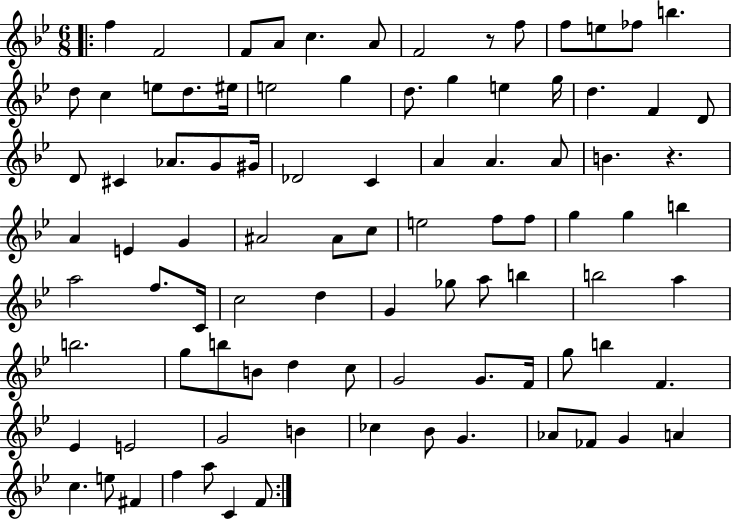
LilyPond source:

{
  \clef treble
  \numericTimeSignature
  \time 6/8
  \key bes \major
  \repeat volta 2 { \bar ".|:" f''4 f'2 | f'8 a'8 c''4. a'8 | f'2 r8 f''8 | f''8 e''8 fes''8 b''4. | \break d''8 c''4 e''8 d''8. eis''16 | e''2 g''4 | d''8. g''4 e''4 g''16 | d''4. f'4 d'8 | \break d'8 cis'4 aes'8. g'8 gis'16 | des'2 c'4 | a'4 a'4. a'8 | b'4. r4. | \break a'4 e'4 g'4 | ais'2 ais'8 c''8 | e''2 f''8 f''8 | g''4 g''4 b''4 | \break a''2 f''8. c'16 | c''2 d''4 | g'4 ges''8 a''8 b''4 | b''2 a''4 | \break b''2. | g''8 b''8 b'8 d''4 c''8 | g'2 g'8. f'16 | g''8 b''4 f'4. | \break ees'4 e'2 | g'2 b'4 | ces''4 bes'8 g'4. | aes'8 fes'8 g'4 a'4 | \break c''4. e''8 fis'4 | f''4 a''8 c'4 f'8 | }
}